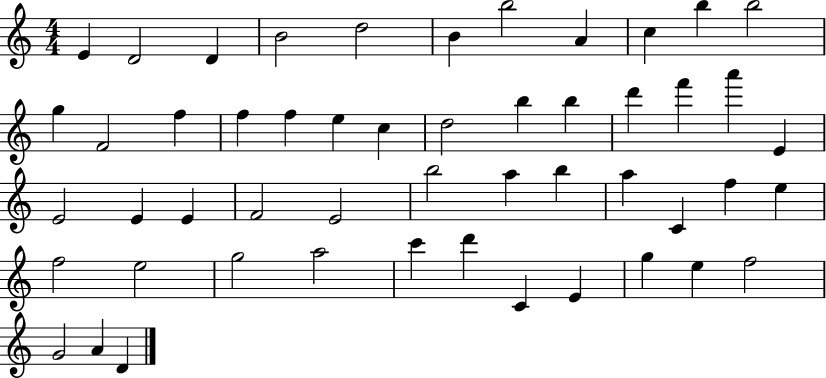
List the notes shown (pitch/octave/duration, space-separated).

E4/q D4/h D4/q B4/h D5/h B4/q B5/h A4/q C5/q B5/q B5/h G5/q F4/h F5/q F5/q F5/q E5/q C5/q D5/h B5/q B5/q D6/q F6/q A6/q E4/q E4/h E4/q E4/q F4/h E4/h B5/h A5/q B5/q A5/q C4/q F5/q E5/q F5/h E5/h G5/h A5/h C6/q D6/q C4/q E4/q G5/q E5/q F5/h G4/h A4/q D4/q